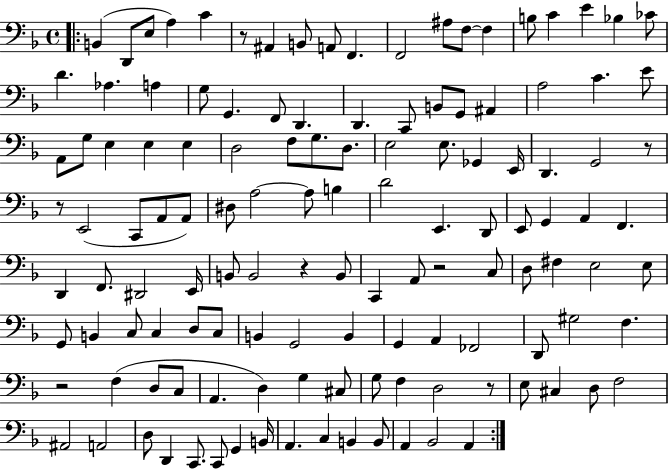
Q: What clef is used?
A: bass